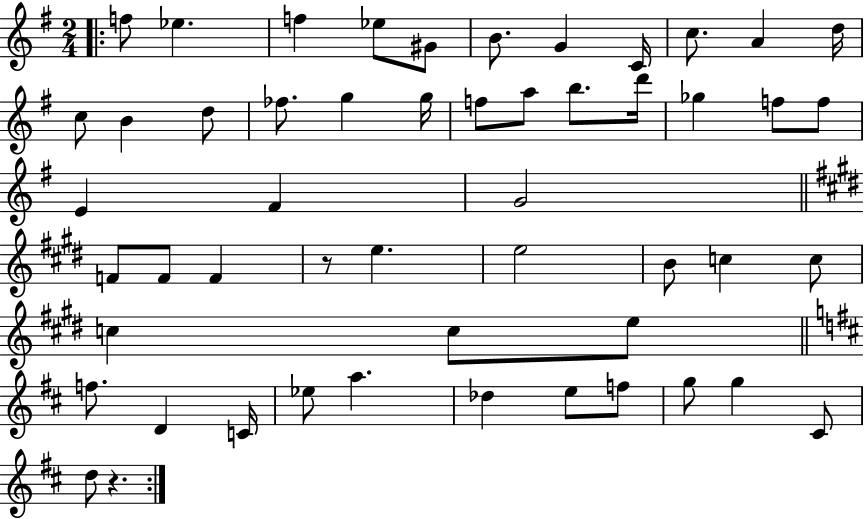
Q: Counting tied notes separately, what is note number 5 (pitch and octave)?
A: G#4